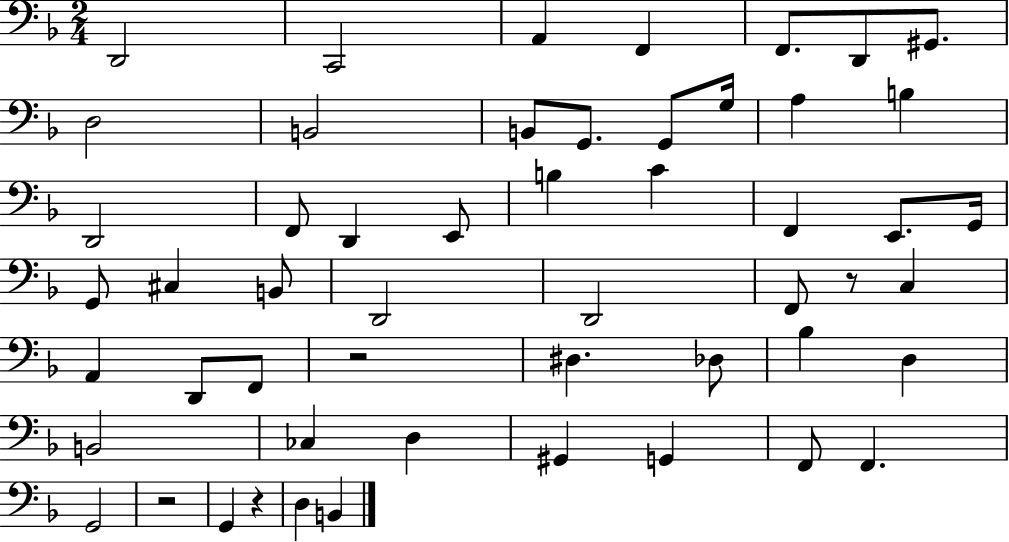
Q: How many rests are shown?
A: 4